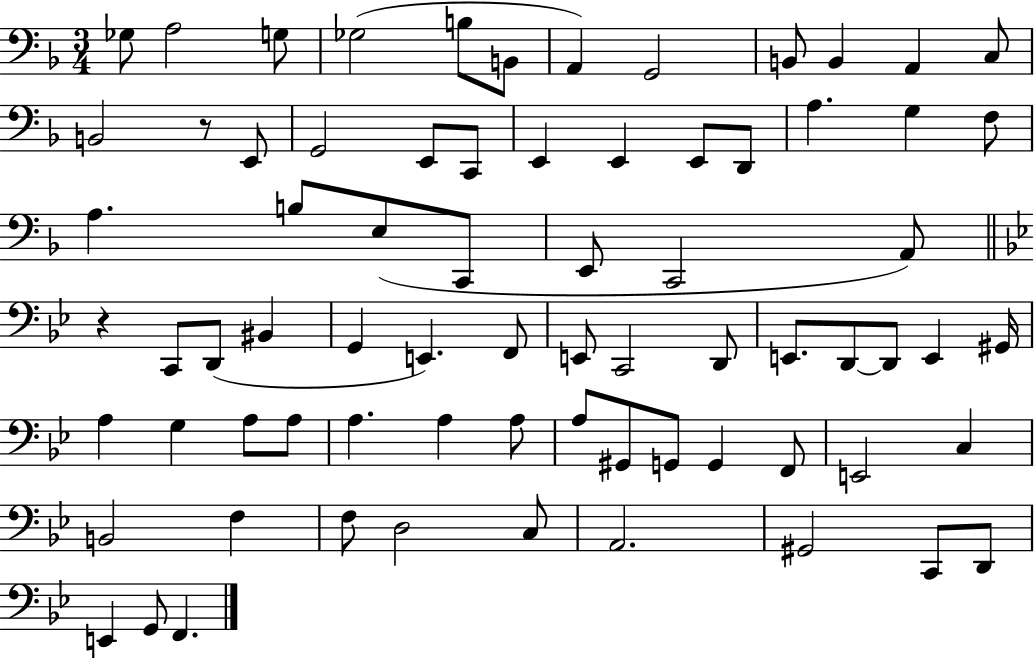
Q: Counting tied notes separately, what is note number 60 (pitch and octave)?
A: B2